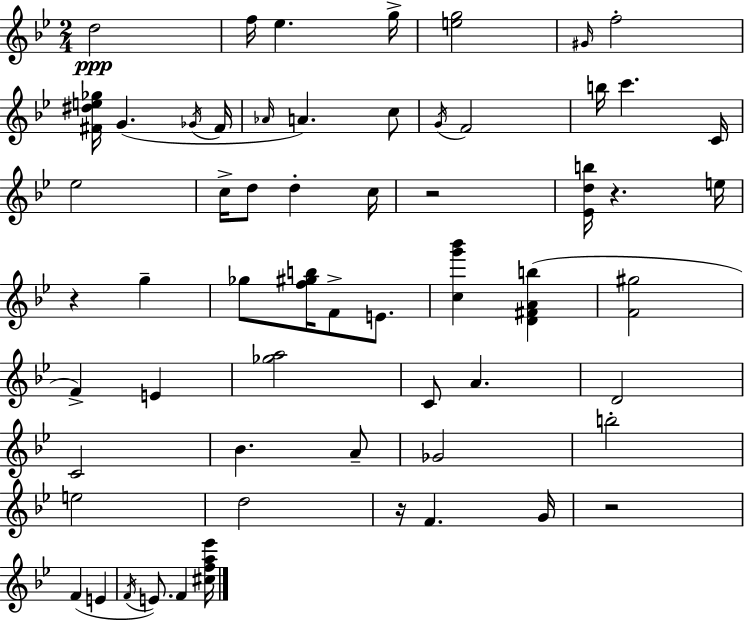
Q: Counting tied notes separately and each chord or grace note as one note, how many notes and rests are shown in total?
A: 60